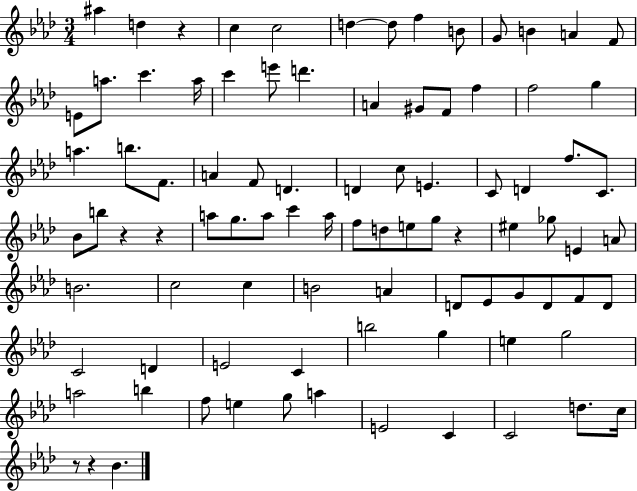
{
  \clef treble
  \numericTimeSignature
  \time 3/4
  \key aes \major
  ais''4 d''4 r4 | c''4 c''2 | d''4~ d''8 f''4 b'8 | g'8 b'4 a'4 f'8 | \break e'8 a''8. c'''4. a''16 | c'''4 e'''8 d'''4. | a'4 gis'8 f'8 f''4 | f''2 g''4 | \break a''4. b''8. f'8. | a'4 f'8 d'4. | d'4 c''8 e'4. | c'8 d'4 f''8. c'8. | \break bes'8 b''8 r4 r4 | a''8 g''8. a''8 c'''4 a''16 | f''8 d''8 e''8 g''8 r4 | eis''4 ges''8 e'4 a'8 | \break b'2. | c''2 c''4 | b'2 a'4 | d'8 ees'8 g'8 d'8 f'8 d'8 | \break c'2 d'4 | e'2 c'4 | b''2 g''4 | e''4 g''2 | \break a''2 b''4 | f''8 e''4 g''8 a''4 | e'2 c'4 | c'2 d''8. c''16 | \break r8 r4 bes'4. | \bar "|."
}